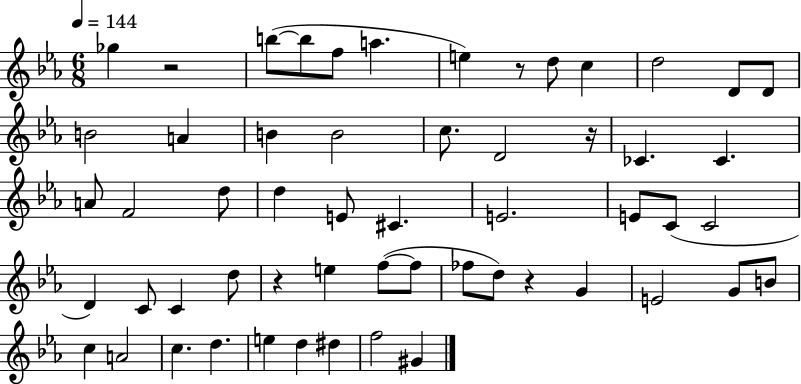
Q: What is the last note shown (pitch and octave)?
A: G#4